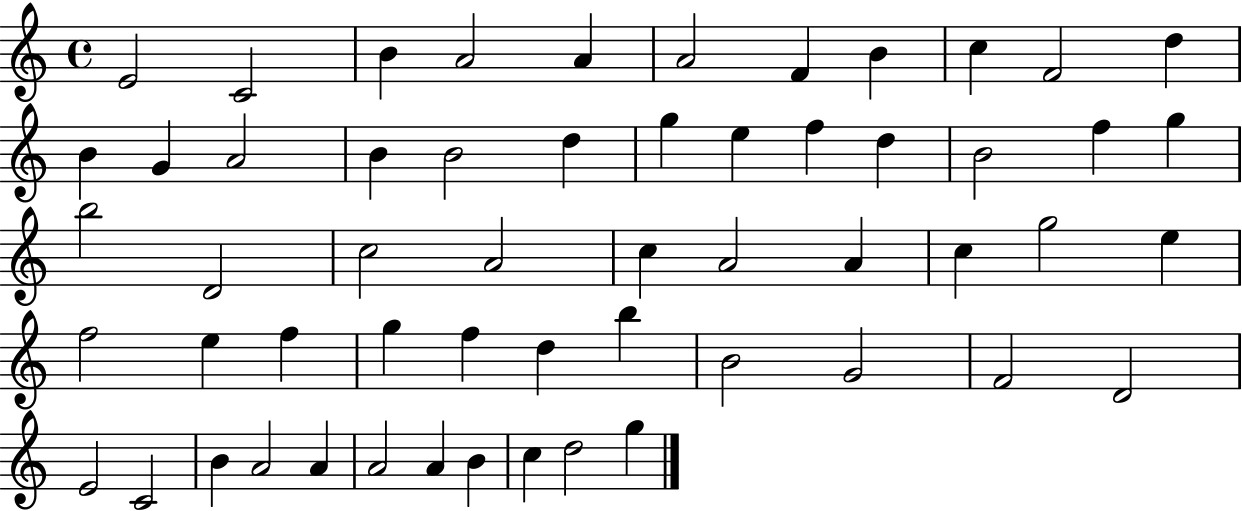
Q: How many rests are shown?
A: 0